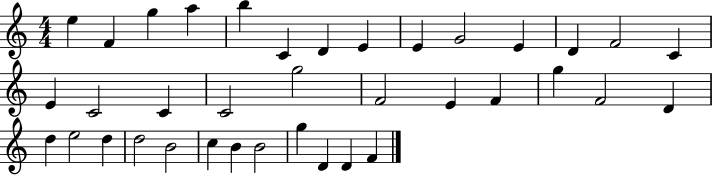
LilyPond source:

{
  \clef treble
  \numericTimeSignature
  \time 4/4
  \key c \major
  e''4 f'4 g''4 a''4 | b''4 c'4 d'4 e'4 | e'4 g'2 e'4 | d'4 f'2 c'4 | \break e'4 c'2 c'4 | c'2 g''2 | f'2 e'4 f'4 | g''4 f'2 d'4 | \break d''4 e''2 d''4 | d''2 b'2 | c''4 b'4 b'2 | g''4 d'4 d'4 f'4 | \break \bar "|."
}